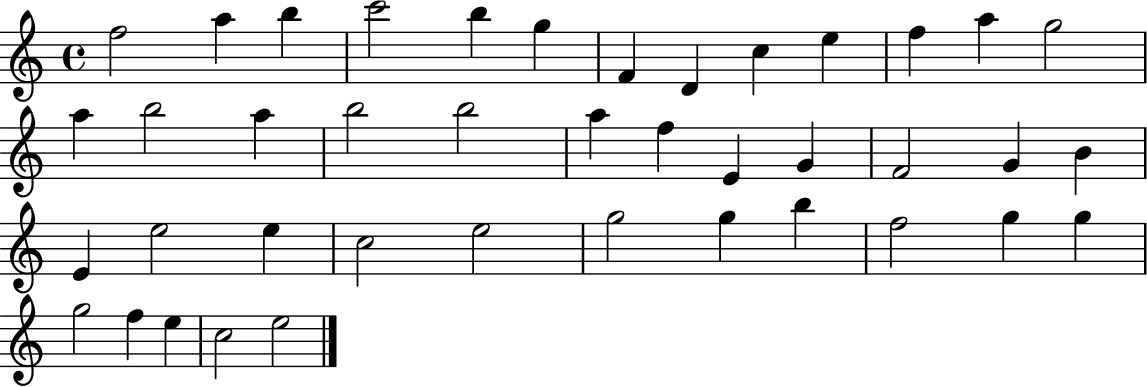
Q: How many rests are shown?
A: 0